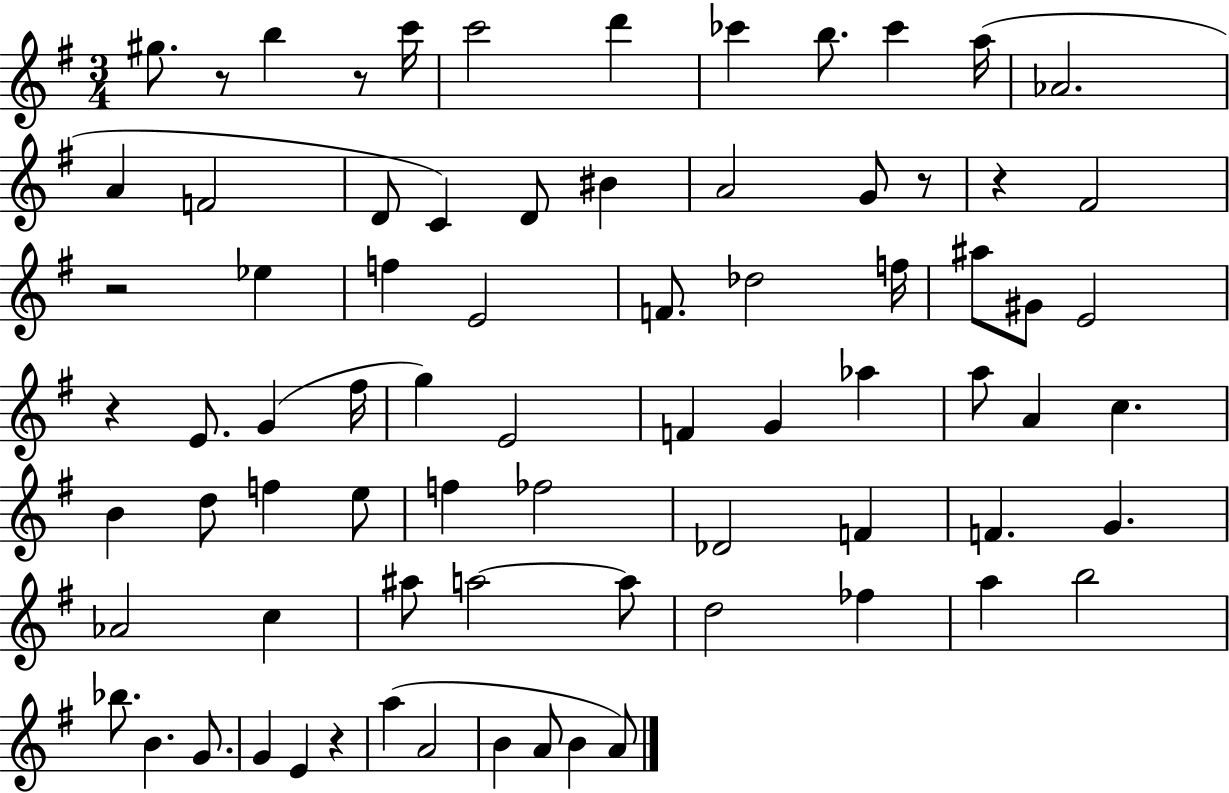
{
  \clef treble
  \numericTimeSignature
  \time 3/4
  \key g \major
  gis''8. r8 b''4 r8 c'''16 | c'''2 d'''4 | ces'''4 b''8. ces'''4 a''16( | aes'2. | \break a'4 f'2 | d'8 c'4) d'8 bis'4 | a'2 g'8 r8 | r4 fis'2 | \break r2 ees''4 | f''4 e'2 | f'8. des''2 f''16 | ais''8 gis'8 e'2 | \break r4 e'8. g'4( fis''16 | g''4) e'2 | f'4 g'4 aes''4 | a''8 a'4 c''4. | \break b'4 d''8 f''4 e''8 | f''4 fes''2 | des'2 f'4 | f'4. g'4. | \break aes'2 c''4 | ais''8 a''2~ a''8 | d''2 fes''4 | a''4 b''2 | \break bes''8. b'4. g'8. | g'4 e'4 r4 | a''4( a'2 | b'4 a'8 b'4 a'8) | \break \bar "|."
}